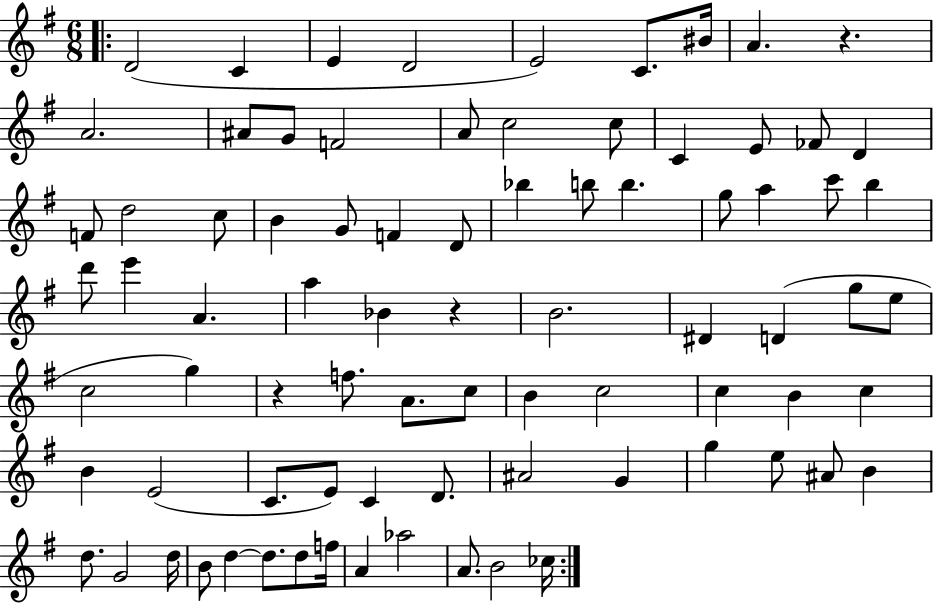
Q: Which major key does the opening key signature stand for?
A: G major